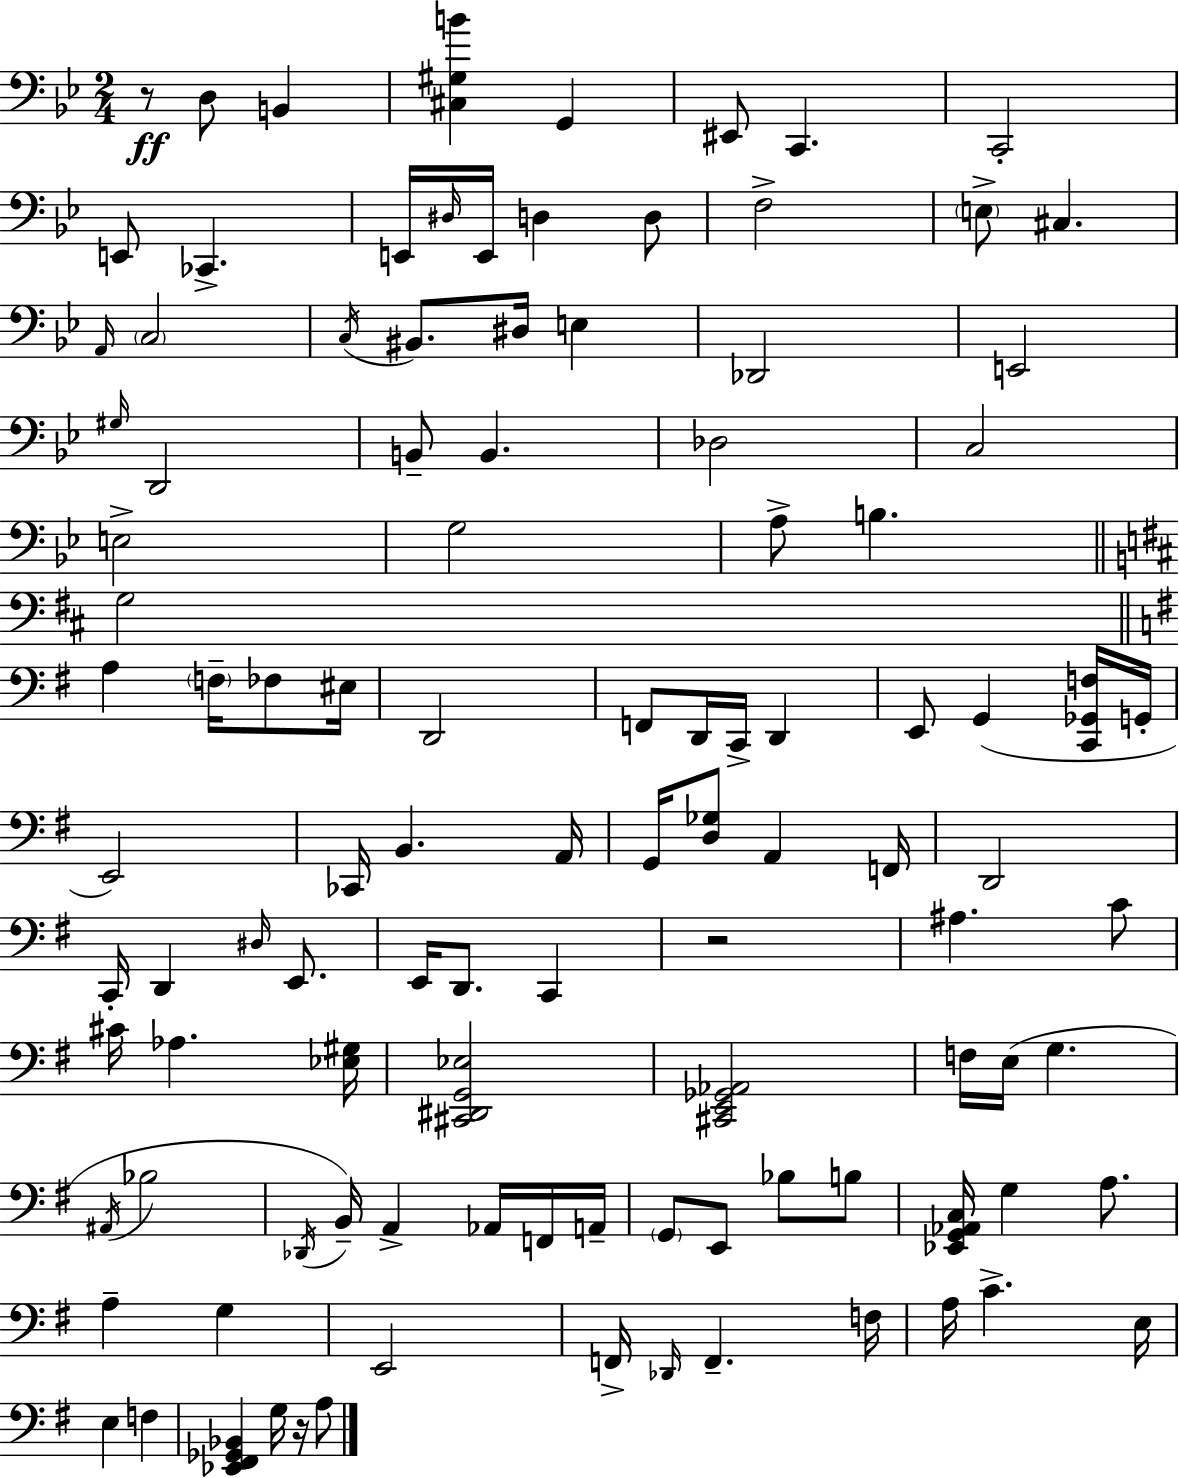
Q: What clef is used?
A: bass